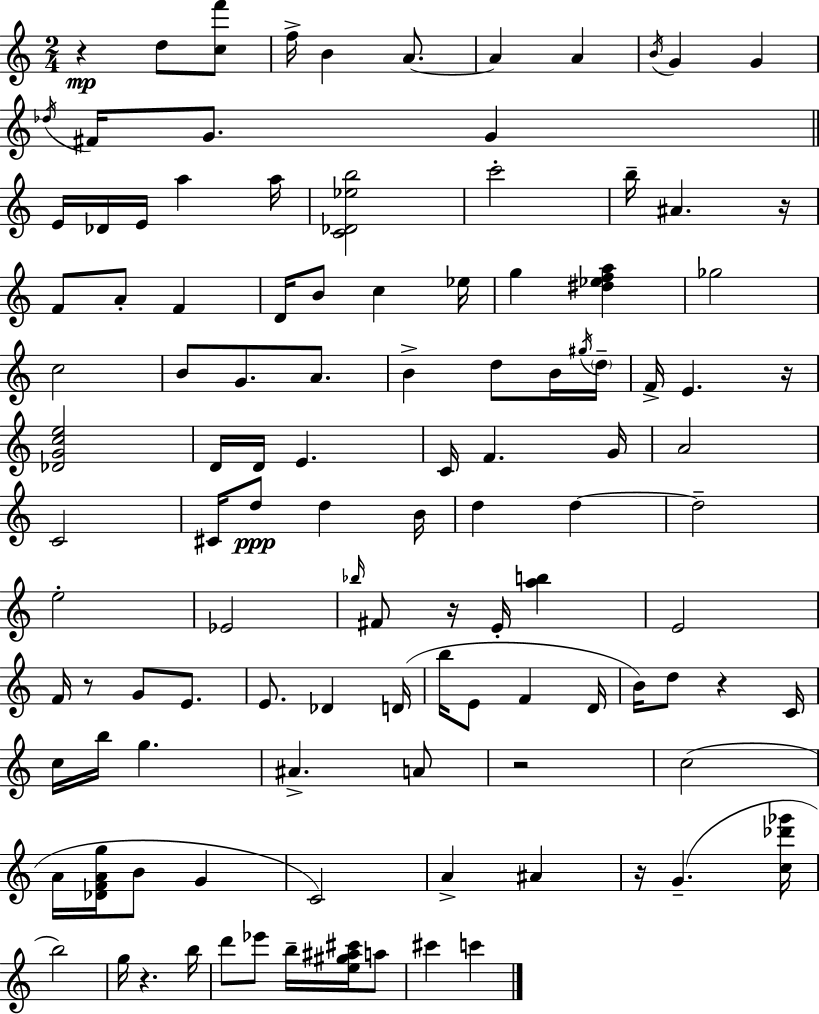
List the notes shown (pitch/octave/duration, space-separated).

R/q D5/e [C5,F6]/e F5/s B4/q A4/e. A4/q A4/q {B4/s} G4/q G4/q {Db5/s} F#4/s G4/e. G4/q E4/s Db4/s E4/s A5/q A5/s [C4,Db4,Eb5,B5]/h C6/h B5/s A#4/q. R/s F4/e A4/e F4/q D4/s B4/e C5/q Eb5/s G5/q [D#5,Eb5,F5,A5]/q Gb5/h C5/h B4/e G4/e. A4/e. B4/q D5/e B4/s {G#5/s} D5/s F4/s E4/q. R/s [Db4,G4,C5,E5]/h D4/s D4/s E4/q. C4/s F4/q. G4/s A4/h C4/h C#4/s D5/e D5/q B4/s D5/q D5/q D5/h E5/h Eb4/h {Bb5/s} F#4/e R/s E4/s [A5,B5]/q E4/h F4/s R/e G4/e E4/e. E4/e. Db4/q D4/s B5/s E4/e F4/q D4/s B4/s D5/e R/q C4/s C5/s B5/s G5/q. A#4/q. A4/e R/h C5/h A4/s [Db4,F4,A4,G5]/s B4/e G4/q C4/h A4/q A#4/q R/s G4/q. [C5,Db6,Gb6]/s B5/h G5/s R/q. B5/s D6/e Eb6/e B5/s [E5,G#5,A#5,C#6]/s A5/e C#6/q C6/q